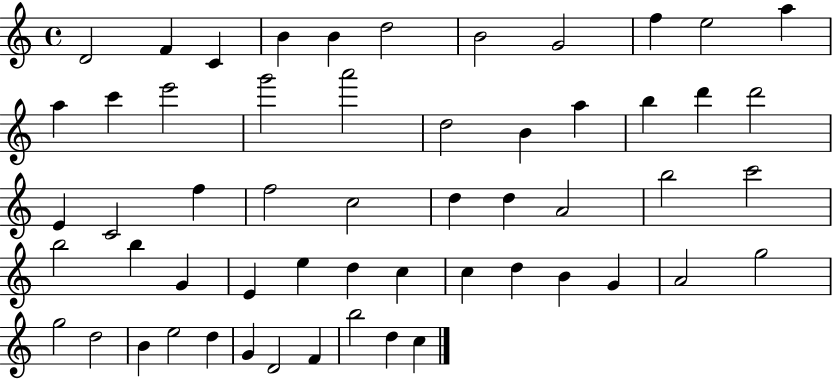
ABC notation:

X:1
T:
M:C
L:1/8
K:C
D4 F2 C2 | B2 B2 d4 | B4 G4 | f2 e4 a2 |
a2 c'2 e'4 | g'4 a'4 | d4 B2 a2 | b2 d'2 d'4 |
E2 C4 f2 | f4 c4 | d2 d2 A4 | b4 c'4 |
b4 b2 G2 | E2 e2 d2 c2 | c2 d2 B2 G2 | A4 g4 |
g4 d4 | B2 e4 d2 | G2 D4 F2 | b4 d2 c2 |]